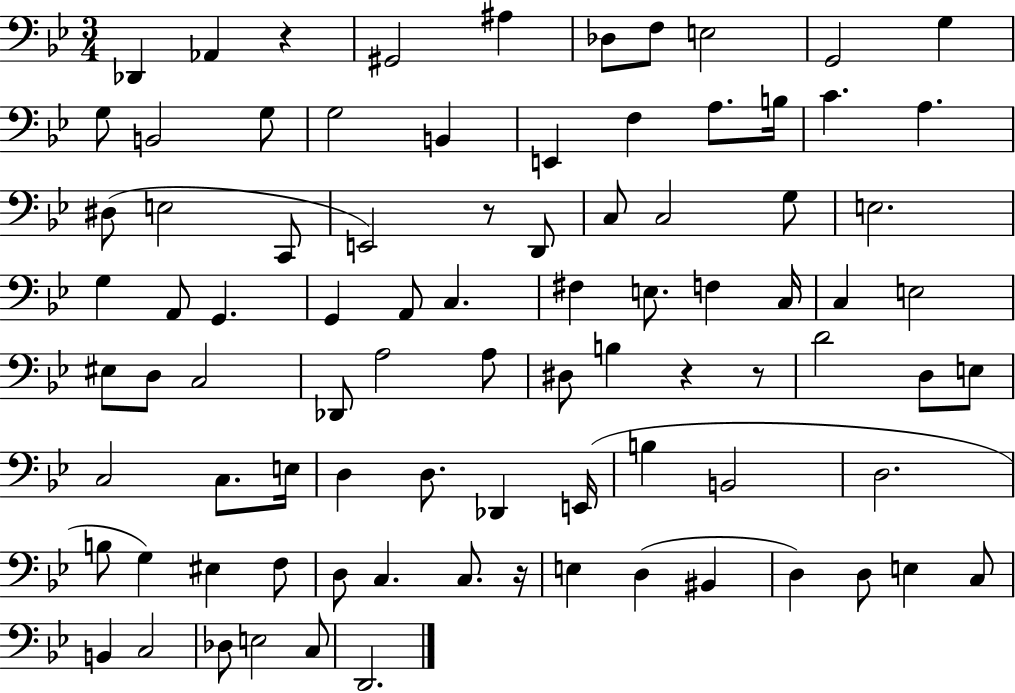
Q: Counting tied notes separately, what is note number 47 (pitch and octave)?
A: A3